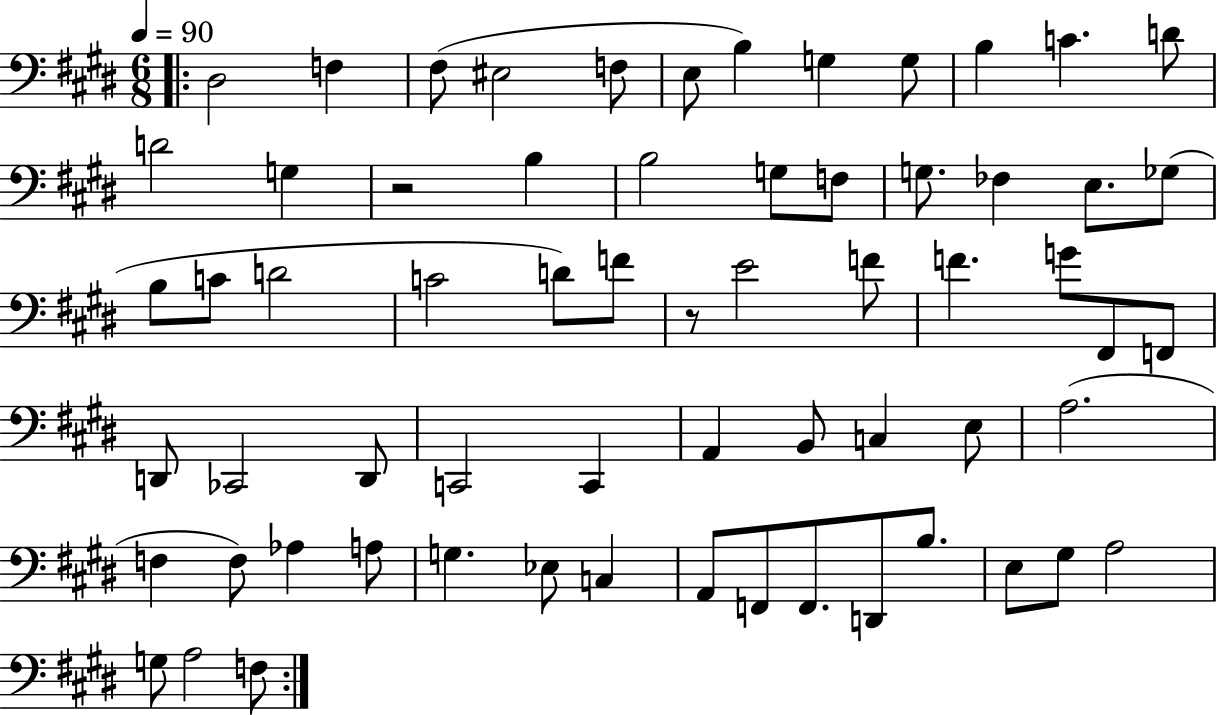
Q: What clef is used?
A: bass